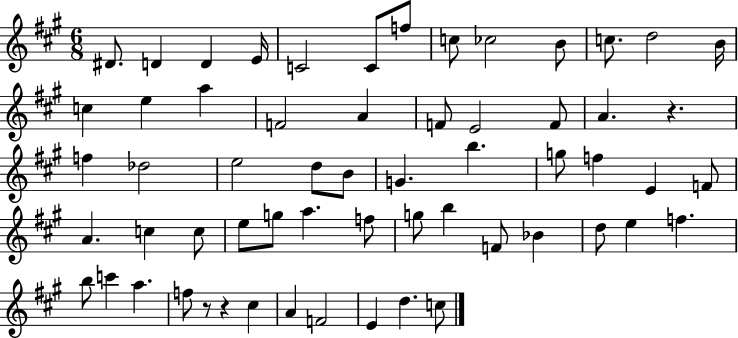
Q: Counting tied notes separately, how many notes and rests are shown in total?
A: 60